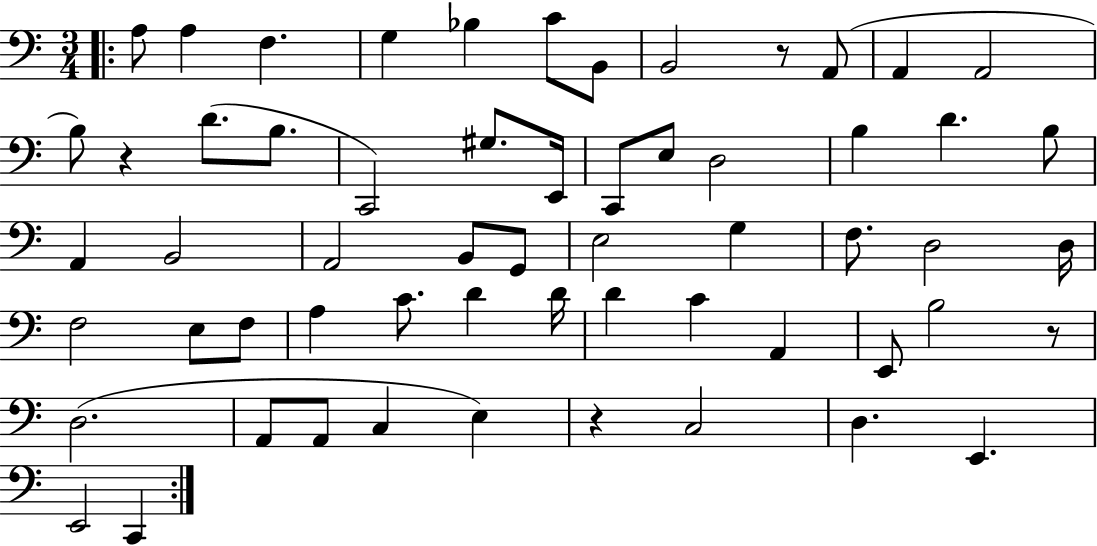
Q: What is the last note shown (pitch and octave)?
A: C2